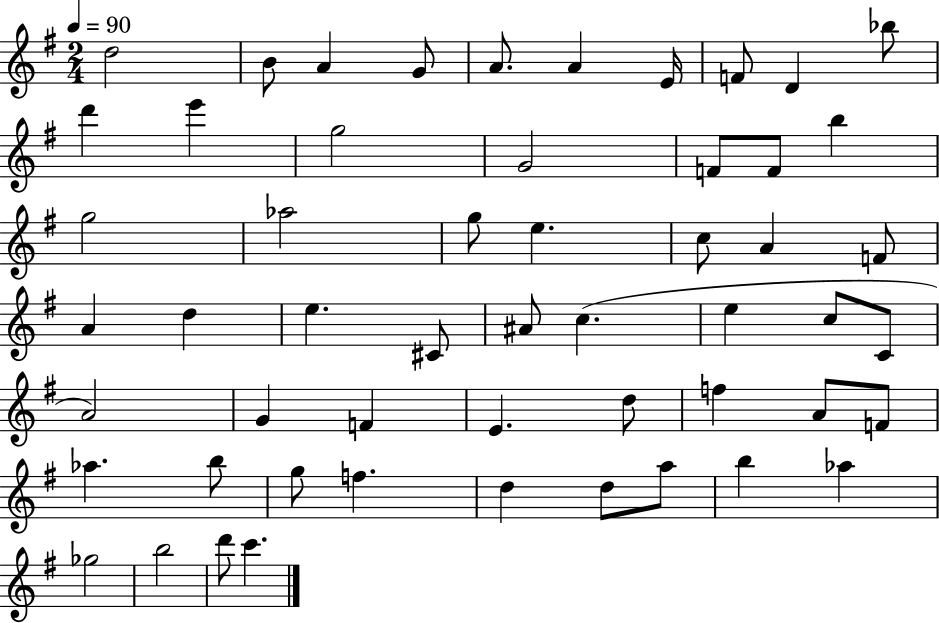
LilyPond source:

{
  \clef treble
  \numericTimeSignature
  \time 2/4
  \key g \major
  \tempo 4 = 90
  d''2 | b'8 a'4 g'8 | a'8. a'4 e'16 | f'8 d'4 bes''8 | \break d'''4 e'''4 | g''2 | g'2 | f'8 f'8 b''4 | \break g''2 | aes''2 | g''8 e''4. | c''8 a'4 f'8 | \break a'4 d''4 | e''4. cis'8 | ais'8 c''4.( | e''4 c''8 c'8 | \break a'2) | g'4 f'4 | e'4. d''8 | f''4 a'8 f'8 | \break aes''4. b''8 | g''8 f''4. | d''4 d''8 a''8 | b''4 aes''4 | \break ges''2 | b''2 | d'''8 c'''4. | \bar "|."
}